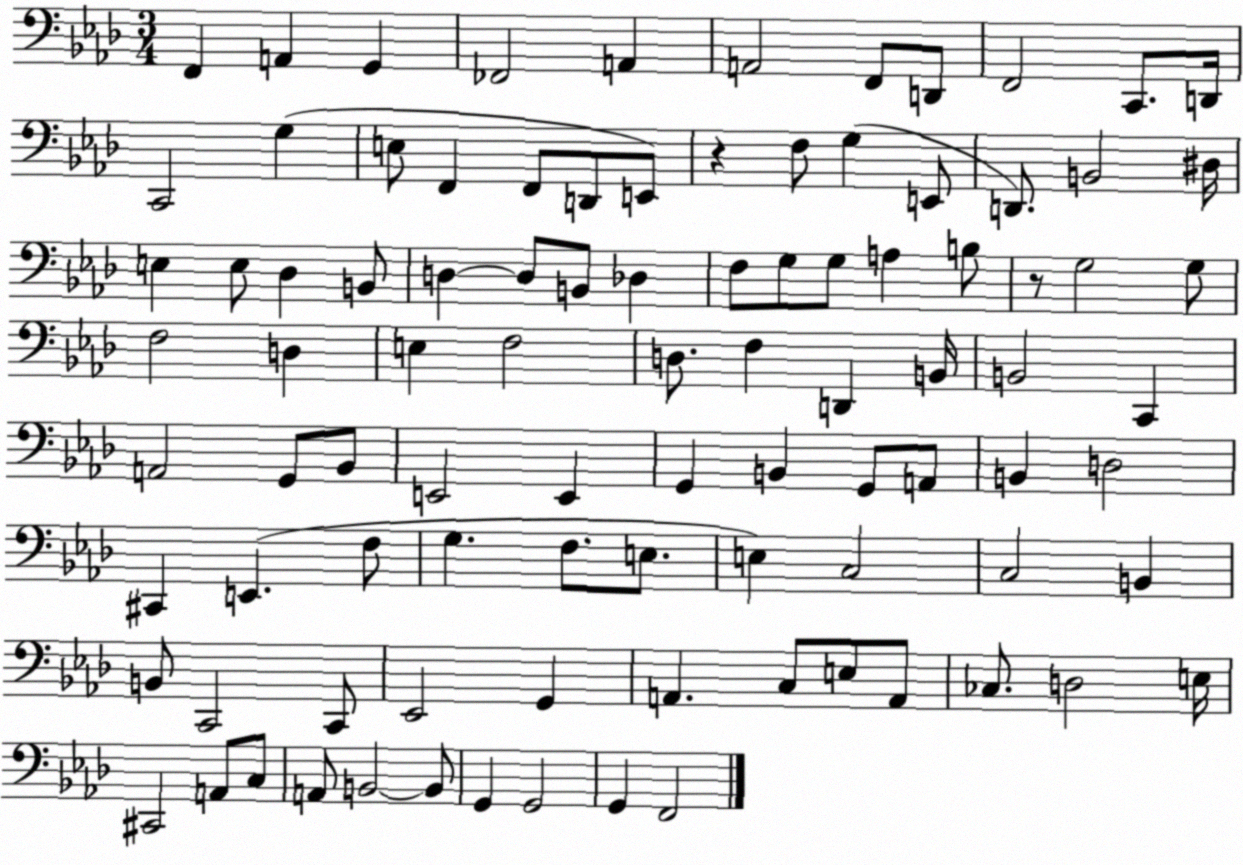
X:1
T:
M:3/4
L:1/8
K:Ab clef=bass
F,,2 =A,,2 G,,2 | _F,,4 =A,,2 | =A,,4 F,, =D,, | F,,4 C,,3/2 =D,,/2 |
C,,4 (G,2 | =E, F,,2 F,, =D,, =E,,) | z2 F, (G,2 =E,, | =D,,3/2) =B,,4 ^D,/2 |
=E,2 =E, D,2 =B,, | =D,2- =D, =B,, _D,2 | F, G, G, =A,2 =B, | z G,4 G, |
F,4 =D,2 | =E,2 F,4 | =D,3/2 F,2 =D,,2 =B,,/2 | =B,,4 C,,2 |
=A,,4 G,, B,, | =E,,4 =E,,2 | G,,2 =B,,2 G,, =A,, | =B,,2 =D,4 |
^C,,2 (=E,,3 F, | G,3 F,3/2 =E,3/2 | =E,2) C,4 | C,4 =B,,2 |
=B,, C,,4 C,, | E,,4 G,,2 | =A,,3 C, =E, =A,, | _C,3/2 =D,4 =E,/2 |
^C,,4 =A,, =C, | =A,, =B,,4- =B,, | G,,2 G,,4 | G,,2 F,,4 |]